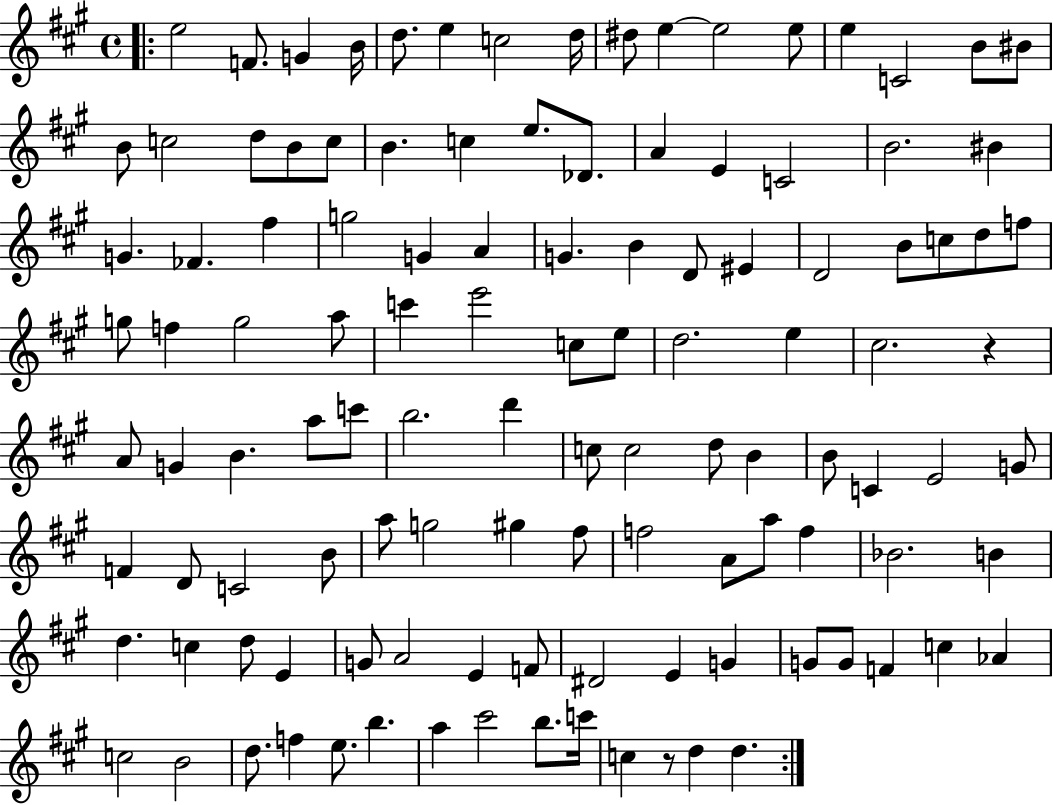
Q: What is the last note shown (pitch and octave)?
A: D5